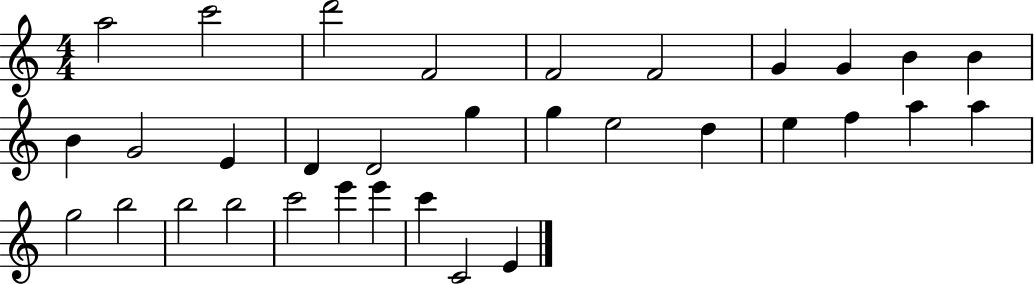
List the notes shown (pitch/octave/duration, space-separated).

A5/h C6/h D6/h F4/h F4/h F4/h G4/q G4/q B4/q B4/q B4/q G4/h E4/q D4/q D4/h G5/q G5/q E5/h D5/q E5/q F5/q A5/q A5/q G5/h B5/h B5/h B5/h C6/h E6/q E6/q C6/q C4/h E4/q